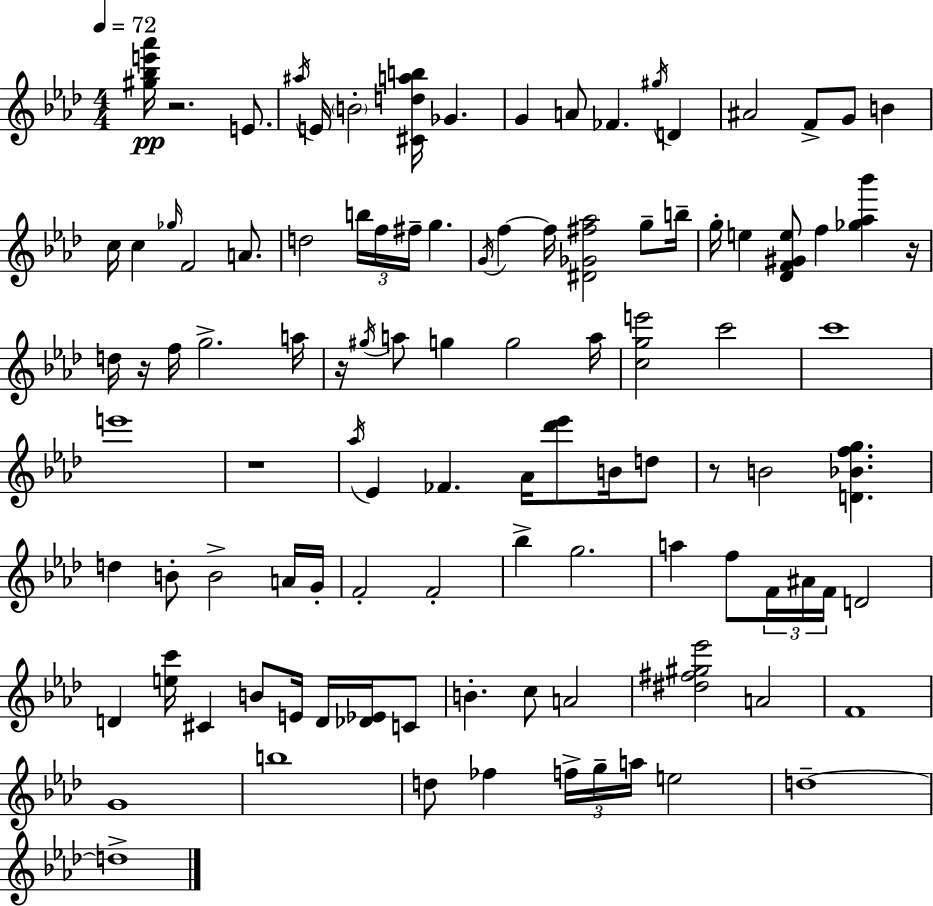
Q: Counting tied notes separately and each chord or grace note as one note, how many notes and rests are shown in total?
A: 104